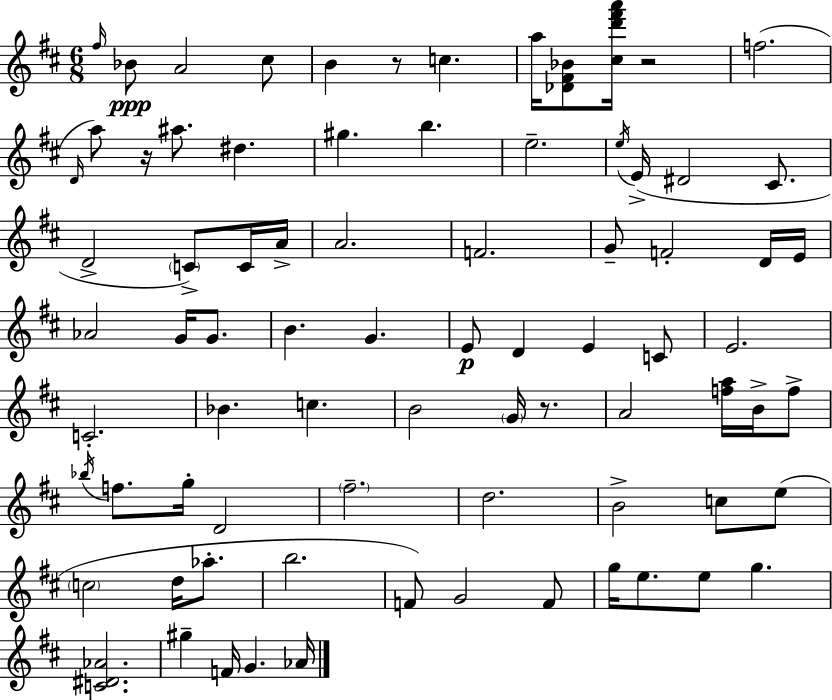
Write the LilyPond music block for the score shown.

{
  \clef treble
  \numericTimeSignature
  \time 6/8
  \key d \major
  \grace { fis''16 }\ppp bes'8 a'2 cis''8 | b'4 r8 c''4. | a''16 <des' fis' bes'>8 <cis'' d''' fis''' a'''>16 r2 | f''2.( | \break \grace { d'16 } a''8) r16 ais''8. dis''4. | gis''4. b''4. | e''2.-- | \acciaccatura { e''16 }( e'16-> dis'2 cis'8. | \break d'2-> \parenthesize c'8->) c'16 a'16-> | a'2. | f'2. | g'8-- f'2-. d'16 e'16 | \break aes'2 g'16 g'8. | b'4. g'4. | e'8\p d'4 e'4 c'8 | e'2. | \break c'2.-. | bes'4. c''4. | b'2 \parenthesize g'16 r8. | a'2 <f'' a''>16 b'16-> f''8-> | \break \acciaccatura { bes''16 } f''8. g''16-. d'2 | \parenthesize fis''2.-- | d''2. | b'2-> c''8 e''8( | \break \parenthesize c''2 d''16 aes''8.-. | b''2. | f'8) g'2 f'8 | g''16 e''8. e''8 g''4. | \break <c' dis' aes'>2. | gis''4-- f'16 g'4. aes'16 | \bar "|."
}